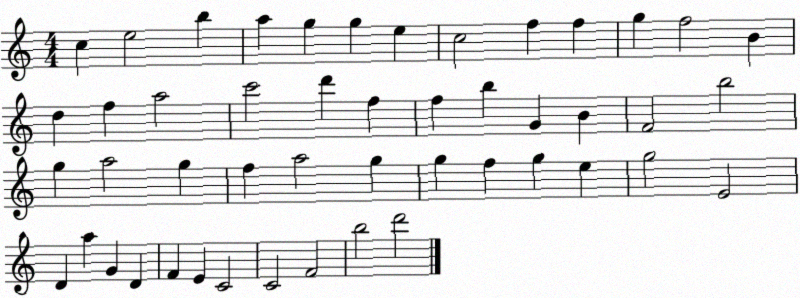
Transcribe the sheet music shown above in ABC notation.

X:1
T:
M:4/4
L:1/8
K:C
c2 e4 b2 | a2 g2 g2 e2 | c4 f2 f2 | g2 f4 B2 |
d2 f2 a4 | c'4 d'2 f2 | f2 b2 G2 B2 | F4 b4 |
g2 a4 g2 | f2 a4 g2 | g2 f2 g2 e2 | g4 E4 |
D2 a2 G2 D2 | F2 E2 C4 | C4 F4 | b4 d'4 |]